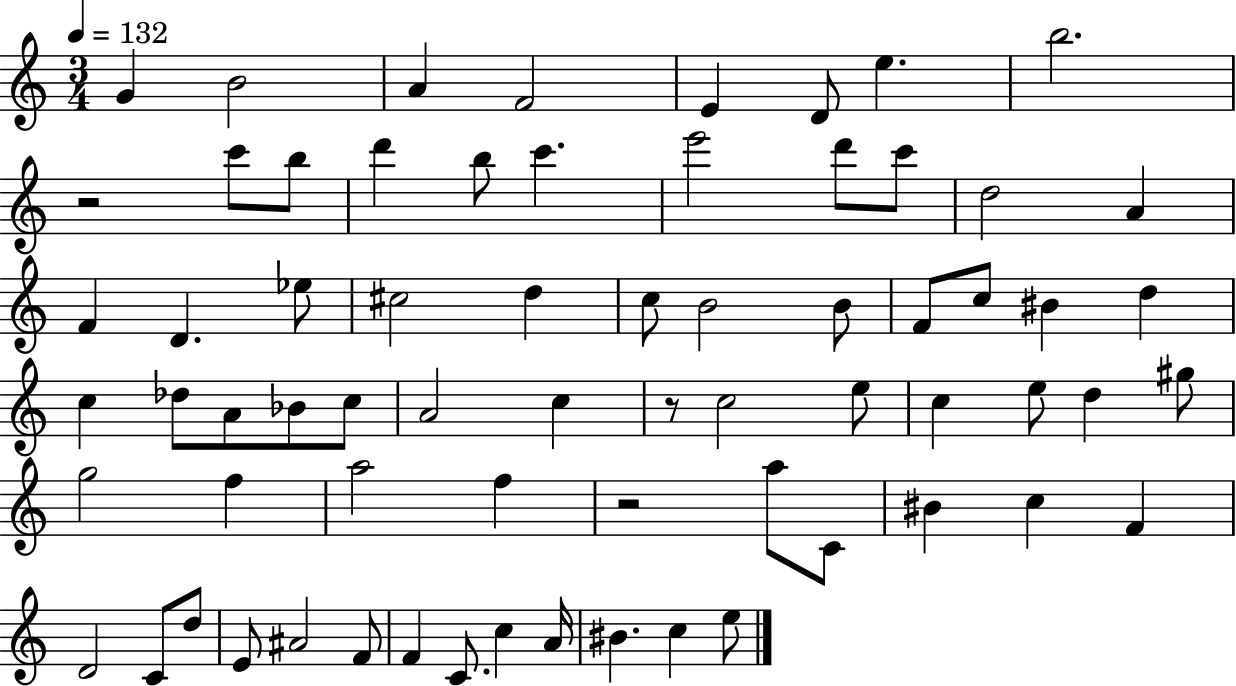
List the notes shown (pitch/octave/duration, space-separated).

G4/q B4/h A4/q F4/h E4/q D4/e E5/q. B5/h. R/h C6/e B5/e D6/q B5/e C6/q. E6/h D6/e C6/e D5/h A4/q F4/q D4/q. Eb5/e C#5/h D5/q C5/e B4/h B4/e F4/e C5/e B#4/q D5/q C5/q Db5/e A4/e Bb4/e C5/e A4/h C5/q R/e C5/h E5/e C5/q E5/e D5/q G#5/e G5/h F5/q A5/h F5/q R/h A5/e C4/e B#4/q C5/q F4/q D4/h C4/e D5/e E4/e A#4/h F4/e F4/q C4/e. C5/q A4/s B#4/q. C5/q E5/e